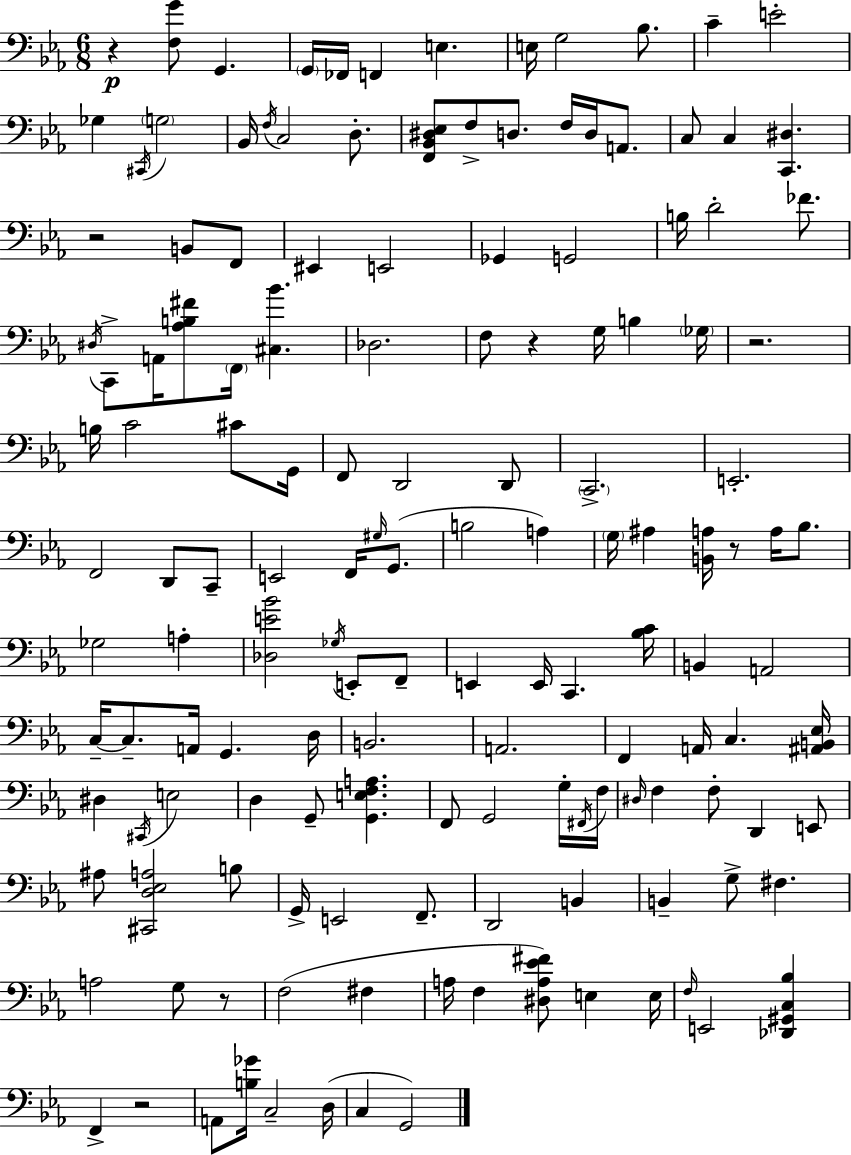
{
  \clef bass
  \numericTimeSignature
  \time 6/8
  \key ees \major
  r4\p <f g'>8 g,4. | \parenthesize g,16 fes,16 f,4 e4. | e16 g2 bes8. | c'4-- e'2-. | \break ges4 \acciaccatura { cis,16 } \parenthesize g2 | bes,16 \acciaccatura { f16 } c2 d8.-. | <f, bes, dis ees>8 f8-> d8. f16 d16 a,8. | c8 c4 <c, dis>4. | \break r2 b,8 f,8 | eis,4 e,2 | ges,4 g,2 | b16 d'2-. fes'8. | \break \acciaccatura { dis16 } c,8-> a,16 <aes b fis'>8 \parenthesize f,16 <cis bes'>4. | des2. | f8 r4 g16 b4 \parenthesize ges16 | r2. | \break b16 c'2 cis'8 g,16 | f,8 d,2 d,8 | \parenthesize c,2.-> | e,2.-. | \break f,2 d,8 c,8-- | e,2 f,16 \grace { gis16 }( g,8. | b2 a4) | \parenthesize g16 ais4 <b, a>16 r8 a16 bes8. | \break ges2 a4-. | <des e' bes'>2 \acciaccatura { ges16 } e,8-. f,8-- | e,4 e,16 c,4. <bes c'>16 | b,4 a,2 | \break c16--~ c8.-- a,16 g,4. d16 | b,2. | a,2. | f,4 a,16 c4. <ais, b, ees>16 | \break dis4 \acciaccatura { cis,16 } e2 | d4 g,8-- <g, e f a>4. | f,8 g,2 g16-. \acciaccatura { fis,16 } f16 | \grace { dis16 } f4 f8-. d,4 e,8 | \break ais8 <cis, d ees a>2 b8 | g,16-> e,2 f,8.-- | d,2 b,4 | b,4-- g8-> fis4. | \break a2 g8 r8 | f2( fis4 | a16 f4 <dis a ees' fis'>8) e4 e16 | \grace { f16 } e,2 <des, gis, c bes>4 | \break f,4-> r2 | a,8 <b ges'>16 c2-- d16( | c4 g,2) | \bar "|."
}